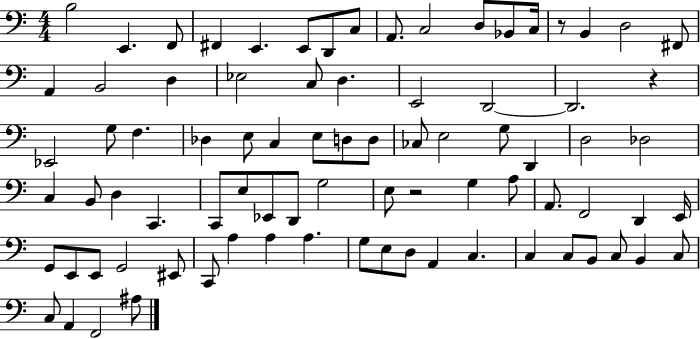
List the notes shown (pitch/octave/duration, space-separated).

B3/h E2/q. F2/e F#2/q E2/q. E2/e D2/e C3/e A2/e. C3/h D3/e Bb2/e C3/s R/e B2/q D3/h F#2/e A2/q B2/h D3/q Eb3/h C3/e D3/q. E2/h D2/h D2/h. R/q Eb2/h G3/e F3/q. Db3/q E3/e C3/q E3/e D3/e D3/e Cb3/e E3/h G3/e D2/q D3/h Db3/h C3/q B2/e D3/q C2/q. C2/e E3/e Eb2/e D2/e G3/h E3/e R/h G3/q A3/e A2/e. F2/h D2/q E2/s G2/e E2/e E2/e G2/h E#2/e C2/e A3/q A3/q A3/q. G3/e E3/e D3/e A2/q C3/q. C3/q C3/e B2/e C3/e B2/q C3/e C3/e A2/q F2/h A#3/e